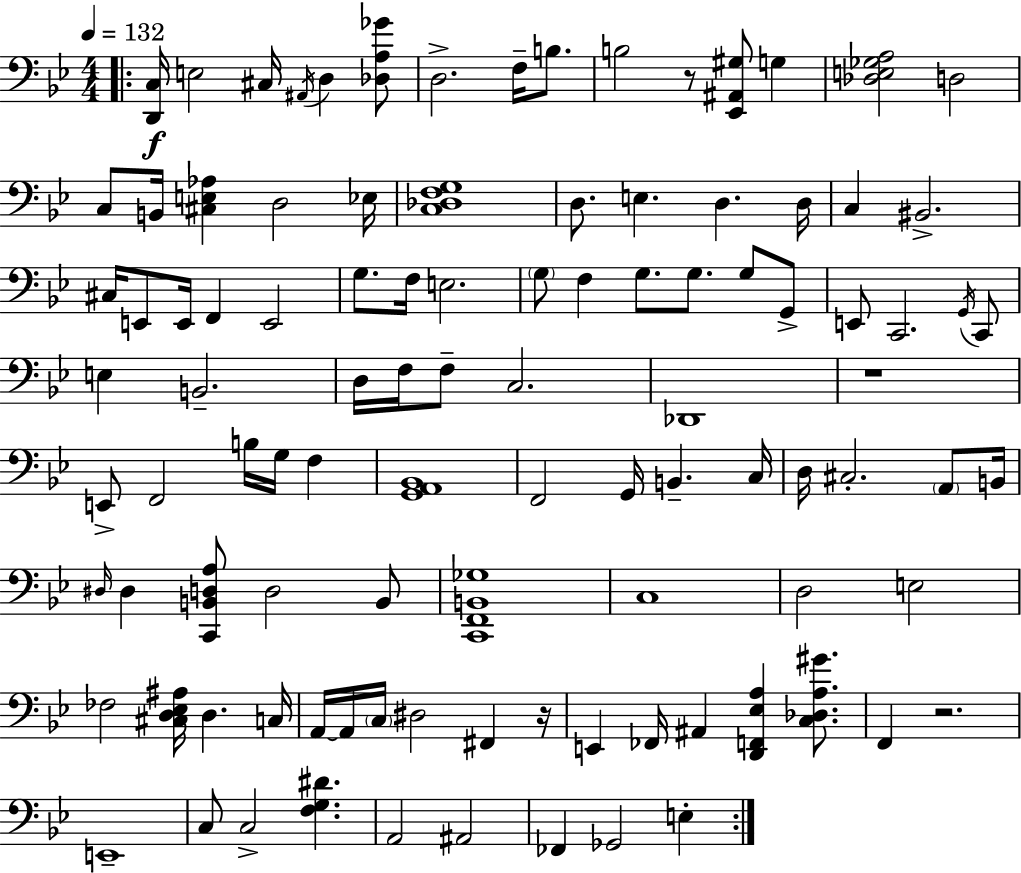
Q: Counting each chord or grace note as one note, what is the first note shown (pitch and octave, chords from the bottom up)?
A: [D2,C3]